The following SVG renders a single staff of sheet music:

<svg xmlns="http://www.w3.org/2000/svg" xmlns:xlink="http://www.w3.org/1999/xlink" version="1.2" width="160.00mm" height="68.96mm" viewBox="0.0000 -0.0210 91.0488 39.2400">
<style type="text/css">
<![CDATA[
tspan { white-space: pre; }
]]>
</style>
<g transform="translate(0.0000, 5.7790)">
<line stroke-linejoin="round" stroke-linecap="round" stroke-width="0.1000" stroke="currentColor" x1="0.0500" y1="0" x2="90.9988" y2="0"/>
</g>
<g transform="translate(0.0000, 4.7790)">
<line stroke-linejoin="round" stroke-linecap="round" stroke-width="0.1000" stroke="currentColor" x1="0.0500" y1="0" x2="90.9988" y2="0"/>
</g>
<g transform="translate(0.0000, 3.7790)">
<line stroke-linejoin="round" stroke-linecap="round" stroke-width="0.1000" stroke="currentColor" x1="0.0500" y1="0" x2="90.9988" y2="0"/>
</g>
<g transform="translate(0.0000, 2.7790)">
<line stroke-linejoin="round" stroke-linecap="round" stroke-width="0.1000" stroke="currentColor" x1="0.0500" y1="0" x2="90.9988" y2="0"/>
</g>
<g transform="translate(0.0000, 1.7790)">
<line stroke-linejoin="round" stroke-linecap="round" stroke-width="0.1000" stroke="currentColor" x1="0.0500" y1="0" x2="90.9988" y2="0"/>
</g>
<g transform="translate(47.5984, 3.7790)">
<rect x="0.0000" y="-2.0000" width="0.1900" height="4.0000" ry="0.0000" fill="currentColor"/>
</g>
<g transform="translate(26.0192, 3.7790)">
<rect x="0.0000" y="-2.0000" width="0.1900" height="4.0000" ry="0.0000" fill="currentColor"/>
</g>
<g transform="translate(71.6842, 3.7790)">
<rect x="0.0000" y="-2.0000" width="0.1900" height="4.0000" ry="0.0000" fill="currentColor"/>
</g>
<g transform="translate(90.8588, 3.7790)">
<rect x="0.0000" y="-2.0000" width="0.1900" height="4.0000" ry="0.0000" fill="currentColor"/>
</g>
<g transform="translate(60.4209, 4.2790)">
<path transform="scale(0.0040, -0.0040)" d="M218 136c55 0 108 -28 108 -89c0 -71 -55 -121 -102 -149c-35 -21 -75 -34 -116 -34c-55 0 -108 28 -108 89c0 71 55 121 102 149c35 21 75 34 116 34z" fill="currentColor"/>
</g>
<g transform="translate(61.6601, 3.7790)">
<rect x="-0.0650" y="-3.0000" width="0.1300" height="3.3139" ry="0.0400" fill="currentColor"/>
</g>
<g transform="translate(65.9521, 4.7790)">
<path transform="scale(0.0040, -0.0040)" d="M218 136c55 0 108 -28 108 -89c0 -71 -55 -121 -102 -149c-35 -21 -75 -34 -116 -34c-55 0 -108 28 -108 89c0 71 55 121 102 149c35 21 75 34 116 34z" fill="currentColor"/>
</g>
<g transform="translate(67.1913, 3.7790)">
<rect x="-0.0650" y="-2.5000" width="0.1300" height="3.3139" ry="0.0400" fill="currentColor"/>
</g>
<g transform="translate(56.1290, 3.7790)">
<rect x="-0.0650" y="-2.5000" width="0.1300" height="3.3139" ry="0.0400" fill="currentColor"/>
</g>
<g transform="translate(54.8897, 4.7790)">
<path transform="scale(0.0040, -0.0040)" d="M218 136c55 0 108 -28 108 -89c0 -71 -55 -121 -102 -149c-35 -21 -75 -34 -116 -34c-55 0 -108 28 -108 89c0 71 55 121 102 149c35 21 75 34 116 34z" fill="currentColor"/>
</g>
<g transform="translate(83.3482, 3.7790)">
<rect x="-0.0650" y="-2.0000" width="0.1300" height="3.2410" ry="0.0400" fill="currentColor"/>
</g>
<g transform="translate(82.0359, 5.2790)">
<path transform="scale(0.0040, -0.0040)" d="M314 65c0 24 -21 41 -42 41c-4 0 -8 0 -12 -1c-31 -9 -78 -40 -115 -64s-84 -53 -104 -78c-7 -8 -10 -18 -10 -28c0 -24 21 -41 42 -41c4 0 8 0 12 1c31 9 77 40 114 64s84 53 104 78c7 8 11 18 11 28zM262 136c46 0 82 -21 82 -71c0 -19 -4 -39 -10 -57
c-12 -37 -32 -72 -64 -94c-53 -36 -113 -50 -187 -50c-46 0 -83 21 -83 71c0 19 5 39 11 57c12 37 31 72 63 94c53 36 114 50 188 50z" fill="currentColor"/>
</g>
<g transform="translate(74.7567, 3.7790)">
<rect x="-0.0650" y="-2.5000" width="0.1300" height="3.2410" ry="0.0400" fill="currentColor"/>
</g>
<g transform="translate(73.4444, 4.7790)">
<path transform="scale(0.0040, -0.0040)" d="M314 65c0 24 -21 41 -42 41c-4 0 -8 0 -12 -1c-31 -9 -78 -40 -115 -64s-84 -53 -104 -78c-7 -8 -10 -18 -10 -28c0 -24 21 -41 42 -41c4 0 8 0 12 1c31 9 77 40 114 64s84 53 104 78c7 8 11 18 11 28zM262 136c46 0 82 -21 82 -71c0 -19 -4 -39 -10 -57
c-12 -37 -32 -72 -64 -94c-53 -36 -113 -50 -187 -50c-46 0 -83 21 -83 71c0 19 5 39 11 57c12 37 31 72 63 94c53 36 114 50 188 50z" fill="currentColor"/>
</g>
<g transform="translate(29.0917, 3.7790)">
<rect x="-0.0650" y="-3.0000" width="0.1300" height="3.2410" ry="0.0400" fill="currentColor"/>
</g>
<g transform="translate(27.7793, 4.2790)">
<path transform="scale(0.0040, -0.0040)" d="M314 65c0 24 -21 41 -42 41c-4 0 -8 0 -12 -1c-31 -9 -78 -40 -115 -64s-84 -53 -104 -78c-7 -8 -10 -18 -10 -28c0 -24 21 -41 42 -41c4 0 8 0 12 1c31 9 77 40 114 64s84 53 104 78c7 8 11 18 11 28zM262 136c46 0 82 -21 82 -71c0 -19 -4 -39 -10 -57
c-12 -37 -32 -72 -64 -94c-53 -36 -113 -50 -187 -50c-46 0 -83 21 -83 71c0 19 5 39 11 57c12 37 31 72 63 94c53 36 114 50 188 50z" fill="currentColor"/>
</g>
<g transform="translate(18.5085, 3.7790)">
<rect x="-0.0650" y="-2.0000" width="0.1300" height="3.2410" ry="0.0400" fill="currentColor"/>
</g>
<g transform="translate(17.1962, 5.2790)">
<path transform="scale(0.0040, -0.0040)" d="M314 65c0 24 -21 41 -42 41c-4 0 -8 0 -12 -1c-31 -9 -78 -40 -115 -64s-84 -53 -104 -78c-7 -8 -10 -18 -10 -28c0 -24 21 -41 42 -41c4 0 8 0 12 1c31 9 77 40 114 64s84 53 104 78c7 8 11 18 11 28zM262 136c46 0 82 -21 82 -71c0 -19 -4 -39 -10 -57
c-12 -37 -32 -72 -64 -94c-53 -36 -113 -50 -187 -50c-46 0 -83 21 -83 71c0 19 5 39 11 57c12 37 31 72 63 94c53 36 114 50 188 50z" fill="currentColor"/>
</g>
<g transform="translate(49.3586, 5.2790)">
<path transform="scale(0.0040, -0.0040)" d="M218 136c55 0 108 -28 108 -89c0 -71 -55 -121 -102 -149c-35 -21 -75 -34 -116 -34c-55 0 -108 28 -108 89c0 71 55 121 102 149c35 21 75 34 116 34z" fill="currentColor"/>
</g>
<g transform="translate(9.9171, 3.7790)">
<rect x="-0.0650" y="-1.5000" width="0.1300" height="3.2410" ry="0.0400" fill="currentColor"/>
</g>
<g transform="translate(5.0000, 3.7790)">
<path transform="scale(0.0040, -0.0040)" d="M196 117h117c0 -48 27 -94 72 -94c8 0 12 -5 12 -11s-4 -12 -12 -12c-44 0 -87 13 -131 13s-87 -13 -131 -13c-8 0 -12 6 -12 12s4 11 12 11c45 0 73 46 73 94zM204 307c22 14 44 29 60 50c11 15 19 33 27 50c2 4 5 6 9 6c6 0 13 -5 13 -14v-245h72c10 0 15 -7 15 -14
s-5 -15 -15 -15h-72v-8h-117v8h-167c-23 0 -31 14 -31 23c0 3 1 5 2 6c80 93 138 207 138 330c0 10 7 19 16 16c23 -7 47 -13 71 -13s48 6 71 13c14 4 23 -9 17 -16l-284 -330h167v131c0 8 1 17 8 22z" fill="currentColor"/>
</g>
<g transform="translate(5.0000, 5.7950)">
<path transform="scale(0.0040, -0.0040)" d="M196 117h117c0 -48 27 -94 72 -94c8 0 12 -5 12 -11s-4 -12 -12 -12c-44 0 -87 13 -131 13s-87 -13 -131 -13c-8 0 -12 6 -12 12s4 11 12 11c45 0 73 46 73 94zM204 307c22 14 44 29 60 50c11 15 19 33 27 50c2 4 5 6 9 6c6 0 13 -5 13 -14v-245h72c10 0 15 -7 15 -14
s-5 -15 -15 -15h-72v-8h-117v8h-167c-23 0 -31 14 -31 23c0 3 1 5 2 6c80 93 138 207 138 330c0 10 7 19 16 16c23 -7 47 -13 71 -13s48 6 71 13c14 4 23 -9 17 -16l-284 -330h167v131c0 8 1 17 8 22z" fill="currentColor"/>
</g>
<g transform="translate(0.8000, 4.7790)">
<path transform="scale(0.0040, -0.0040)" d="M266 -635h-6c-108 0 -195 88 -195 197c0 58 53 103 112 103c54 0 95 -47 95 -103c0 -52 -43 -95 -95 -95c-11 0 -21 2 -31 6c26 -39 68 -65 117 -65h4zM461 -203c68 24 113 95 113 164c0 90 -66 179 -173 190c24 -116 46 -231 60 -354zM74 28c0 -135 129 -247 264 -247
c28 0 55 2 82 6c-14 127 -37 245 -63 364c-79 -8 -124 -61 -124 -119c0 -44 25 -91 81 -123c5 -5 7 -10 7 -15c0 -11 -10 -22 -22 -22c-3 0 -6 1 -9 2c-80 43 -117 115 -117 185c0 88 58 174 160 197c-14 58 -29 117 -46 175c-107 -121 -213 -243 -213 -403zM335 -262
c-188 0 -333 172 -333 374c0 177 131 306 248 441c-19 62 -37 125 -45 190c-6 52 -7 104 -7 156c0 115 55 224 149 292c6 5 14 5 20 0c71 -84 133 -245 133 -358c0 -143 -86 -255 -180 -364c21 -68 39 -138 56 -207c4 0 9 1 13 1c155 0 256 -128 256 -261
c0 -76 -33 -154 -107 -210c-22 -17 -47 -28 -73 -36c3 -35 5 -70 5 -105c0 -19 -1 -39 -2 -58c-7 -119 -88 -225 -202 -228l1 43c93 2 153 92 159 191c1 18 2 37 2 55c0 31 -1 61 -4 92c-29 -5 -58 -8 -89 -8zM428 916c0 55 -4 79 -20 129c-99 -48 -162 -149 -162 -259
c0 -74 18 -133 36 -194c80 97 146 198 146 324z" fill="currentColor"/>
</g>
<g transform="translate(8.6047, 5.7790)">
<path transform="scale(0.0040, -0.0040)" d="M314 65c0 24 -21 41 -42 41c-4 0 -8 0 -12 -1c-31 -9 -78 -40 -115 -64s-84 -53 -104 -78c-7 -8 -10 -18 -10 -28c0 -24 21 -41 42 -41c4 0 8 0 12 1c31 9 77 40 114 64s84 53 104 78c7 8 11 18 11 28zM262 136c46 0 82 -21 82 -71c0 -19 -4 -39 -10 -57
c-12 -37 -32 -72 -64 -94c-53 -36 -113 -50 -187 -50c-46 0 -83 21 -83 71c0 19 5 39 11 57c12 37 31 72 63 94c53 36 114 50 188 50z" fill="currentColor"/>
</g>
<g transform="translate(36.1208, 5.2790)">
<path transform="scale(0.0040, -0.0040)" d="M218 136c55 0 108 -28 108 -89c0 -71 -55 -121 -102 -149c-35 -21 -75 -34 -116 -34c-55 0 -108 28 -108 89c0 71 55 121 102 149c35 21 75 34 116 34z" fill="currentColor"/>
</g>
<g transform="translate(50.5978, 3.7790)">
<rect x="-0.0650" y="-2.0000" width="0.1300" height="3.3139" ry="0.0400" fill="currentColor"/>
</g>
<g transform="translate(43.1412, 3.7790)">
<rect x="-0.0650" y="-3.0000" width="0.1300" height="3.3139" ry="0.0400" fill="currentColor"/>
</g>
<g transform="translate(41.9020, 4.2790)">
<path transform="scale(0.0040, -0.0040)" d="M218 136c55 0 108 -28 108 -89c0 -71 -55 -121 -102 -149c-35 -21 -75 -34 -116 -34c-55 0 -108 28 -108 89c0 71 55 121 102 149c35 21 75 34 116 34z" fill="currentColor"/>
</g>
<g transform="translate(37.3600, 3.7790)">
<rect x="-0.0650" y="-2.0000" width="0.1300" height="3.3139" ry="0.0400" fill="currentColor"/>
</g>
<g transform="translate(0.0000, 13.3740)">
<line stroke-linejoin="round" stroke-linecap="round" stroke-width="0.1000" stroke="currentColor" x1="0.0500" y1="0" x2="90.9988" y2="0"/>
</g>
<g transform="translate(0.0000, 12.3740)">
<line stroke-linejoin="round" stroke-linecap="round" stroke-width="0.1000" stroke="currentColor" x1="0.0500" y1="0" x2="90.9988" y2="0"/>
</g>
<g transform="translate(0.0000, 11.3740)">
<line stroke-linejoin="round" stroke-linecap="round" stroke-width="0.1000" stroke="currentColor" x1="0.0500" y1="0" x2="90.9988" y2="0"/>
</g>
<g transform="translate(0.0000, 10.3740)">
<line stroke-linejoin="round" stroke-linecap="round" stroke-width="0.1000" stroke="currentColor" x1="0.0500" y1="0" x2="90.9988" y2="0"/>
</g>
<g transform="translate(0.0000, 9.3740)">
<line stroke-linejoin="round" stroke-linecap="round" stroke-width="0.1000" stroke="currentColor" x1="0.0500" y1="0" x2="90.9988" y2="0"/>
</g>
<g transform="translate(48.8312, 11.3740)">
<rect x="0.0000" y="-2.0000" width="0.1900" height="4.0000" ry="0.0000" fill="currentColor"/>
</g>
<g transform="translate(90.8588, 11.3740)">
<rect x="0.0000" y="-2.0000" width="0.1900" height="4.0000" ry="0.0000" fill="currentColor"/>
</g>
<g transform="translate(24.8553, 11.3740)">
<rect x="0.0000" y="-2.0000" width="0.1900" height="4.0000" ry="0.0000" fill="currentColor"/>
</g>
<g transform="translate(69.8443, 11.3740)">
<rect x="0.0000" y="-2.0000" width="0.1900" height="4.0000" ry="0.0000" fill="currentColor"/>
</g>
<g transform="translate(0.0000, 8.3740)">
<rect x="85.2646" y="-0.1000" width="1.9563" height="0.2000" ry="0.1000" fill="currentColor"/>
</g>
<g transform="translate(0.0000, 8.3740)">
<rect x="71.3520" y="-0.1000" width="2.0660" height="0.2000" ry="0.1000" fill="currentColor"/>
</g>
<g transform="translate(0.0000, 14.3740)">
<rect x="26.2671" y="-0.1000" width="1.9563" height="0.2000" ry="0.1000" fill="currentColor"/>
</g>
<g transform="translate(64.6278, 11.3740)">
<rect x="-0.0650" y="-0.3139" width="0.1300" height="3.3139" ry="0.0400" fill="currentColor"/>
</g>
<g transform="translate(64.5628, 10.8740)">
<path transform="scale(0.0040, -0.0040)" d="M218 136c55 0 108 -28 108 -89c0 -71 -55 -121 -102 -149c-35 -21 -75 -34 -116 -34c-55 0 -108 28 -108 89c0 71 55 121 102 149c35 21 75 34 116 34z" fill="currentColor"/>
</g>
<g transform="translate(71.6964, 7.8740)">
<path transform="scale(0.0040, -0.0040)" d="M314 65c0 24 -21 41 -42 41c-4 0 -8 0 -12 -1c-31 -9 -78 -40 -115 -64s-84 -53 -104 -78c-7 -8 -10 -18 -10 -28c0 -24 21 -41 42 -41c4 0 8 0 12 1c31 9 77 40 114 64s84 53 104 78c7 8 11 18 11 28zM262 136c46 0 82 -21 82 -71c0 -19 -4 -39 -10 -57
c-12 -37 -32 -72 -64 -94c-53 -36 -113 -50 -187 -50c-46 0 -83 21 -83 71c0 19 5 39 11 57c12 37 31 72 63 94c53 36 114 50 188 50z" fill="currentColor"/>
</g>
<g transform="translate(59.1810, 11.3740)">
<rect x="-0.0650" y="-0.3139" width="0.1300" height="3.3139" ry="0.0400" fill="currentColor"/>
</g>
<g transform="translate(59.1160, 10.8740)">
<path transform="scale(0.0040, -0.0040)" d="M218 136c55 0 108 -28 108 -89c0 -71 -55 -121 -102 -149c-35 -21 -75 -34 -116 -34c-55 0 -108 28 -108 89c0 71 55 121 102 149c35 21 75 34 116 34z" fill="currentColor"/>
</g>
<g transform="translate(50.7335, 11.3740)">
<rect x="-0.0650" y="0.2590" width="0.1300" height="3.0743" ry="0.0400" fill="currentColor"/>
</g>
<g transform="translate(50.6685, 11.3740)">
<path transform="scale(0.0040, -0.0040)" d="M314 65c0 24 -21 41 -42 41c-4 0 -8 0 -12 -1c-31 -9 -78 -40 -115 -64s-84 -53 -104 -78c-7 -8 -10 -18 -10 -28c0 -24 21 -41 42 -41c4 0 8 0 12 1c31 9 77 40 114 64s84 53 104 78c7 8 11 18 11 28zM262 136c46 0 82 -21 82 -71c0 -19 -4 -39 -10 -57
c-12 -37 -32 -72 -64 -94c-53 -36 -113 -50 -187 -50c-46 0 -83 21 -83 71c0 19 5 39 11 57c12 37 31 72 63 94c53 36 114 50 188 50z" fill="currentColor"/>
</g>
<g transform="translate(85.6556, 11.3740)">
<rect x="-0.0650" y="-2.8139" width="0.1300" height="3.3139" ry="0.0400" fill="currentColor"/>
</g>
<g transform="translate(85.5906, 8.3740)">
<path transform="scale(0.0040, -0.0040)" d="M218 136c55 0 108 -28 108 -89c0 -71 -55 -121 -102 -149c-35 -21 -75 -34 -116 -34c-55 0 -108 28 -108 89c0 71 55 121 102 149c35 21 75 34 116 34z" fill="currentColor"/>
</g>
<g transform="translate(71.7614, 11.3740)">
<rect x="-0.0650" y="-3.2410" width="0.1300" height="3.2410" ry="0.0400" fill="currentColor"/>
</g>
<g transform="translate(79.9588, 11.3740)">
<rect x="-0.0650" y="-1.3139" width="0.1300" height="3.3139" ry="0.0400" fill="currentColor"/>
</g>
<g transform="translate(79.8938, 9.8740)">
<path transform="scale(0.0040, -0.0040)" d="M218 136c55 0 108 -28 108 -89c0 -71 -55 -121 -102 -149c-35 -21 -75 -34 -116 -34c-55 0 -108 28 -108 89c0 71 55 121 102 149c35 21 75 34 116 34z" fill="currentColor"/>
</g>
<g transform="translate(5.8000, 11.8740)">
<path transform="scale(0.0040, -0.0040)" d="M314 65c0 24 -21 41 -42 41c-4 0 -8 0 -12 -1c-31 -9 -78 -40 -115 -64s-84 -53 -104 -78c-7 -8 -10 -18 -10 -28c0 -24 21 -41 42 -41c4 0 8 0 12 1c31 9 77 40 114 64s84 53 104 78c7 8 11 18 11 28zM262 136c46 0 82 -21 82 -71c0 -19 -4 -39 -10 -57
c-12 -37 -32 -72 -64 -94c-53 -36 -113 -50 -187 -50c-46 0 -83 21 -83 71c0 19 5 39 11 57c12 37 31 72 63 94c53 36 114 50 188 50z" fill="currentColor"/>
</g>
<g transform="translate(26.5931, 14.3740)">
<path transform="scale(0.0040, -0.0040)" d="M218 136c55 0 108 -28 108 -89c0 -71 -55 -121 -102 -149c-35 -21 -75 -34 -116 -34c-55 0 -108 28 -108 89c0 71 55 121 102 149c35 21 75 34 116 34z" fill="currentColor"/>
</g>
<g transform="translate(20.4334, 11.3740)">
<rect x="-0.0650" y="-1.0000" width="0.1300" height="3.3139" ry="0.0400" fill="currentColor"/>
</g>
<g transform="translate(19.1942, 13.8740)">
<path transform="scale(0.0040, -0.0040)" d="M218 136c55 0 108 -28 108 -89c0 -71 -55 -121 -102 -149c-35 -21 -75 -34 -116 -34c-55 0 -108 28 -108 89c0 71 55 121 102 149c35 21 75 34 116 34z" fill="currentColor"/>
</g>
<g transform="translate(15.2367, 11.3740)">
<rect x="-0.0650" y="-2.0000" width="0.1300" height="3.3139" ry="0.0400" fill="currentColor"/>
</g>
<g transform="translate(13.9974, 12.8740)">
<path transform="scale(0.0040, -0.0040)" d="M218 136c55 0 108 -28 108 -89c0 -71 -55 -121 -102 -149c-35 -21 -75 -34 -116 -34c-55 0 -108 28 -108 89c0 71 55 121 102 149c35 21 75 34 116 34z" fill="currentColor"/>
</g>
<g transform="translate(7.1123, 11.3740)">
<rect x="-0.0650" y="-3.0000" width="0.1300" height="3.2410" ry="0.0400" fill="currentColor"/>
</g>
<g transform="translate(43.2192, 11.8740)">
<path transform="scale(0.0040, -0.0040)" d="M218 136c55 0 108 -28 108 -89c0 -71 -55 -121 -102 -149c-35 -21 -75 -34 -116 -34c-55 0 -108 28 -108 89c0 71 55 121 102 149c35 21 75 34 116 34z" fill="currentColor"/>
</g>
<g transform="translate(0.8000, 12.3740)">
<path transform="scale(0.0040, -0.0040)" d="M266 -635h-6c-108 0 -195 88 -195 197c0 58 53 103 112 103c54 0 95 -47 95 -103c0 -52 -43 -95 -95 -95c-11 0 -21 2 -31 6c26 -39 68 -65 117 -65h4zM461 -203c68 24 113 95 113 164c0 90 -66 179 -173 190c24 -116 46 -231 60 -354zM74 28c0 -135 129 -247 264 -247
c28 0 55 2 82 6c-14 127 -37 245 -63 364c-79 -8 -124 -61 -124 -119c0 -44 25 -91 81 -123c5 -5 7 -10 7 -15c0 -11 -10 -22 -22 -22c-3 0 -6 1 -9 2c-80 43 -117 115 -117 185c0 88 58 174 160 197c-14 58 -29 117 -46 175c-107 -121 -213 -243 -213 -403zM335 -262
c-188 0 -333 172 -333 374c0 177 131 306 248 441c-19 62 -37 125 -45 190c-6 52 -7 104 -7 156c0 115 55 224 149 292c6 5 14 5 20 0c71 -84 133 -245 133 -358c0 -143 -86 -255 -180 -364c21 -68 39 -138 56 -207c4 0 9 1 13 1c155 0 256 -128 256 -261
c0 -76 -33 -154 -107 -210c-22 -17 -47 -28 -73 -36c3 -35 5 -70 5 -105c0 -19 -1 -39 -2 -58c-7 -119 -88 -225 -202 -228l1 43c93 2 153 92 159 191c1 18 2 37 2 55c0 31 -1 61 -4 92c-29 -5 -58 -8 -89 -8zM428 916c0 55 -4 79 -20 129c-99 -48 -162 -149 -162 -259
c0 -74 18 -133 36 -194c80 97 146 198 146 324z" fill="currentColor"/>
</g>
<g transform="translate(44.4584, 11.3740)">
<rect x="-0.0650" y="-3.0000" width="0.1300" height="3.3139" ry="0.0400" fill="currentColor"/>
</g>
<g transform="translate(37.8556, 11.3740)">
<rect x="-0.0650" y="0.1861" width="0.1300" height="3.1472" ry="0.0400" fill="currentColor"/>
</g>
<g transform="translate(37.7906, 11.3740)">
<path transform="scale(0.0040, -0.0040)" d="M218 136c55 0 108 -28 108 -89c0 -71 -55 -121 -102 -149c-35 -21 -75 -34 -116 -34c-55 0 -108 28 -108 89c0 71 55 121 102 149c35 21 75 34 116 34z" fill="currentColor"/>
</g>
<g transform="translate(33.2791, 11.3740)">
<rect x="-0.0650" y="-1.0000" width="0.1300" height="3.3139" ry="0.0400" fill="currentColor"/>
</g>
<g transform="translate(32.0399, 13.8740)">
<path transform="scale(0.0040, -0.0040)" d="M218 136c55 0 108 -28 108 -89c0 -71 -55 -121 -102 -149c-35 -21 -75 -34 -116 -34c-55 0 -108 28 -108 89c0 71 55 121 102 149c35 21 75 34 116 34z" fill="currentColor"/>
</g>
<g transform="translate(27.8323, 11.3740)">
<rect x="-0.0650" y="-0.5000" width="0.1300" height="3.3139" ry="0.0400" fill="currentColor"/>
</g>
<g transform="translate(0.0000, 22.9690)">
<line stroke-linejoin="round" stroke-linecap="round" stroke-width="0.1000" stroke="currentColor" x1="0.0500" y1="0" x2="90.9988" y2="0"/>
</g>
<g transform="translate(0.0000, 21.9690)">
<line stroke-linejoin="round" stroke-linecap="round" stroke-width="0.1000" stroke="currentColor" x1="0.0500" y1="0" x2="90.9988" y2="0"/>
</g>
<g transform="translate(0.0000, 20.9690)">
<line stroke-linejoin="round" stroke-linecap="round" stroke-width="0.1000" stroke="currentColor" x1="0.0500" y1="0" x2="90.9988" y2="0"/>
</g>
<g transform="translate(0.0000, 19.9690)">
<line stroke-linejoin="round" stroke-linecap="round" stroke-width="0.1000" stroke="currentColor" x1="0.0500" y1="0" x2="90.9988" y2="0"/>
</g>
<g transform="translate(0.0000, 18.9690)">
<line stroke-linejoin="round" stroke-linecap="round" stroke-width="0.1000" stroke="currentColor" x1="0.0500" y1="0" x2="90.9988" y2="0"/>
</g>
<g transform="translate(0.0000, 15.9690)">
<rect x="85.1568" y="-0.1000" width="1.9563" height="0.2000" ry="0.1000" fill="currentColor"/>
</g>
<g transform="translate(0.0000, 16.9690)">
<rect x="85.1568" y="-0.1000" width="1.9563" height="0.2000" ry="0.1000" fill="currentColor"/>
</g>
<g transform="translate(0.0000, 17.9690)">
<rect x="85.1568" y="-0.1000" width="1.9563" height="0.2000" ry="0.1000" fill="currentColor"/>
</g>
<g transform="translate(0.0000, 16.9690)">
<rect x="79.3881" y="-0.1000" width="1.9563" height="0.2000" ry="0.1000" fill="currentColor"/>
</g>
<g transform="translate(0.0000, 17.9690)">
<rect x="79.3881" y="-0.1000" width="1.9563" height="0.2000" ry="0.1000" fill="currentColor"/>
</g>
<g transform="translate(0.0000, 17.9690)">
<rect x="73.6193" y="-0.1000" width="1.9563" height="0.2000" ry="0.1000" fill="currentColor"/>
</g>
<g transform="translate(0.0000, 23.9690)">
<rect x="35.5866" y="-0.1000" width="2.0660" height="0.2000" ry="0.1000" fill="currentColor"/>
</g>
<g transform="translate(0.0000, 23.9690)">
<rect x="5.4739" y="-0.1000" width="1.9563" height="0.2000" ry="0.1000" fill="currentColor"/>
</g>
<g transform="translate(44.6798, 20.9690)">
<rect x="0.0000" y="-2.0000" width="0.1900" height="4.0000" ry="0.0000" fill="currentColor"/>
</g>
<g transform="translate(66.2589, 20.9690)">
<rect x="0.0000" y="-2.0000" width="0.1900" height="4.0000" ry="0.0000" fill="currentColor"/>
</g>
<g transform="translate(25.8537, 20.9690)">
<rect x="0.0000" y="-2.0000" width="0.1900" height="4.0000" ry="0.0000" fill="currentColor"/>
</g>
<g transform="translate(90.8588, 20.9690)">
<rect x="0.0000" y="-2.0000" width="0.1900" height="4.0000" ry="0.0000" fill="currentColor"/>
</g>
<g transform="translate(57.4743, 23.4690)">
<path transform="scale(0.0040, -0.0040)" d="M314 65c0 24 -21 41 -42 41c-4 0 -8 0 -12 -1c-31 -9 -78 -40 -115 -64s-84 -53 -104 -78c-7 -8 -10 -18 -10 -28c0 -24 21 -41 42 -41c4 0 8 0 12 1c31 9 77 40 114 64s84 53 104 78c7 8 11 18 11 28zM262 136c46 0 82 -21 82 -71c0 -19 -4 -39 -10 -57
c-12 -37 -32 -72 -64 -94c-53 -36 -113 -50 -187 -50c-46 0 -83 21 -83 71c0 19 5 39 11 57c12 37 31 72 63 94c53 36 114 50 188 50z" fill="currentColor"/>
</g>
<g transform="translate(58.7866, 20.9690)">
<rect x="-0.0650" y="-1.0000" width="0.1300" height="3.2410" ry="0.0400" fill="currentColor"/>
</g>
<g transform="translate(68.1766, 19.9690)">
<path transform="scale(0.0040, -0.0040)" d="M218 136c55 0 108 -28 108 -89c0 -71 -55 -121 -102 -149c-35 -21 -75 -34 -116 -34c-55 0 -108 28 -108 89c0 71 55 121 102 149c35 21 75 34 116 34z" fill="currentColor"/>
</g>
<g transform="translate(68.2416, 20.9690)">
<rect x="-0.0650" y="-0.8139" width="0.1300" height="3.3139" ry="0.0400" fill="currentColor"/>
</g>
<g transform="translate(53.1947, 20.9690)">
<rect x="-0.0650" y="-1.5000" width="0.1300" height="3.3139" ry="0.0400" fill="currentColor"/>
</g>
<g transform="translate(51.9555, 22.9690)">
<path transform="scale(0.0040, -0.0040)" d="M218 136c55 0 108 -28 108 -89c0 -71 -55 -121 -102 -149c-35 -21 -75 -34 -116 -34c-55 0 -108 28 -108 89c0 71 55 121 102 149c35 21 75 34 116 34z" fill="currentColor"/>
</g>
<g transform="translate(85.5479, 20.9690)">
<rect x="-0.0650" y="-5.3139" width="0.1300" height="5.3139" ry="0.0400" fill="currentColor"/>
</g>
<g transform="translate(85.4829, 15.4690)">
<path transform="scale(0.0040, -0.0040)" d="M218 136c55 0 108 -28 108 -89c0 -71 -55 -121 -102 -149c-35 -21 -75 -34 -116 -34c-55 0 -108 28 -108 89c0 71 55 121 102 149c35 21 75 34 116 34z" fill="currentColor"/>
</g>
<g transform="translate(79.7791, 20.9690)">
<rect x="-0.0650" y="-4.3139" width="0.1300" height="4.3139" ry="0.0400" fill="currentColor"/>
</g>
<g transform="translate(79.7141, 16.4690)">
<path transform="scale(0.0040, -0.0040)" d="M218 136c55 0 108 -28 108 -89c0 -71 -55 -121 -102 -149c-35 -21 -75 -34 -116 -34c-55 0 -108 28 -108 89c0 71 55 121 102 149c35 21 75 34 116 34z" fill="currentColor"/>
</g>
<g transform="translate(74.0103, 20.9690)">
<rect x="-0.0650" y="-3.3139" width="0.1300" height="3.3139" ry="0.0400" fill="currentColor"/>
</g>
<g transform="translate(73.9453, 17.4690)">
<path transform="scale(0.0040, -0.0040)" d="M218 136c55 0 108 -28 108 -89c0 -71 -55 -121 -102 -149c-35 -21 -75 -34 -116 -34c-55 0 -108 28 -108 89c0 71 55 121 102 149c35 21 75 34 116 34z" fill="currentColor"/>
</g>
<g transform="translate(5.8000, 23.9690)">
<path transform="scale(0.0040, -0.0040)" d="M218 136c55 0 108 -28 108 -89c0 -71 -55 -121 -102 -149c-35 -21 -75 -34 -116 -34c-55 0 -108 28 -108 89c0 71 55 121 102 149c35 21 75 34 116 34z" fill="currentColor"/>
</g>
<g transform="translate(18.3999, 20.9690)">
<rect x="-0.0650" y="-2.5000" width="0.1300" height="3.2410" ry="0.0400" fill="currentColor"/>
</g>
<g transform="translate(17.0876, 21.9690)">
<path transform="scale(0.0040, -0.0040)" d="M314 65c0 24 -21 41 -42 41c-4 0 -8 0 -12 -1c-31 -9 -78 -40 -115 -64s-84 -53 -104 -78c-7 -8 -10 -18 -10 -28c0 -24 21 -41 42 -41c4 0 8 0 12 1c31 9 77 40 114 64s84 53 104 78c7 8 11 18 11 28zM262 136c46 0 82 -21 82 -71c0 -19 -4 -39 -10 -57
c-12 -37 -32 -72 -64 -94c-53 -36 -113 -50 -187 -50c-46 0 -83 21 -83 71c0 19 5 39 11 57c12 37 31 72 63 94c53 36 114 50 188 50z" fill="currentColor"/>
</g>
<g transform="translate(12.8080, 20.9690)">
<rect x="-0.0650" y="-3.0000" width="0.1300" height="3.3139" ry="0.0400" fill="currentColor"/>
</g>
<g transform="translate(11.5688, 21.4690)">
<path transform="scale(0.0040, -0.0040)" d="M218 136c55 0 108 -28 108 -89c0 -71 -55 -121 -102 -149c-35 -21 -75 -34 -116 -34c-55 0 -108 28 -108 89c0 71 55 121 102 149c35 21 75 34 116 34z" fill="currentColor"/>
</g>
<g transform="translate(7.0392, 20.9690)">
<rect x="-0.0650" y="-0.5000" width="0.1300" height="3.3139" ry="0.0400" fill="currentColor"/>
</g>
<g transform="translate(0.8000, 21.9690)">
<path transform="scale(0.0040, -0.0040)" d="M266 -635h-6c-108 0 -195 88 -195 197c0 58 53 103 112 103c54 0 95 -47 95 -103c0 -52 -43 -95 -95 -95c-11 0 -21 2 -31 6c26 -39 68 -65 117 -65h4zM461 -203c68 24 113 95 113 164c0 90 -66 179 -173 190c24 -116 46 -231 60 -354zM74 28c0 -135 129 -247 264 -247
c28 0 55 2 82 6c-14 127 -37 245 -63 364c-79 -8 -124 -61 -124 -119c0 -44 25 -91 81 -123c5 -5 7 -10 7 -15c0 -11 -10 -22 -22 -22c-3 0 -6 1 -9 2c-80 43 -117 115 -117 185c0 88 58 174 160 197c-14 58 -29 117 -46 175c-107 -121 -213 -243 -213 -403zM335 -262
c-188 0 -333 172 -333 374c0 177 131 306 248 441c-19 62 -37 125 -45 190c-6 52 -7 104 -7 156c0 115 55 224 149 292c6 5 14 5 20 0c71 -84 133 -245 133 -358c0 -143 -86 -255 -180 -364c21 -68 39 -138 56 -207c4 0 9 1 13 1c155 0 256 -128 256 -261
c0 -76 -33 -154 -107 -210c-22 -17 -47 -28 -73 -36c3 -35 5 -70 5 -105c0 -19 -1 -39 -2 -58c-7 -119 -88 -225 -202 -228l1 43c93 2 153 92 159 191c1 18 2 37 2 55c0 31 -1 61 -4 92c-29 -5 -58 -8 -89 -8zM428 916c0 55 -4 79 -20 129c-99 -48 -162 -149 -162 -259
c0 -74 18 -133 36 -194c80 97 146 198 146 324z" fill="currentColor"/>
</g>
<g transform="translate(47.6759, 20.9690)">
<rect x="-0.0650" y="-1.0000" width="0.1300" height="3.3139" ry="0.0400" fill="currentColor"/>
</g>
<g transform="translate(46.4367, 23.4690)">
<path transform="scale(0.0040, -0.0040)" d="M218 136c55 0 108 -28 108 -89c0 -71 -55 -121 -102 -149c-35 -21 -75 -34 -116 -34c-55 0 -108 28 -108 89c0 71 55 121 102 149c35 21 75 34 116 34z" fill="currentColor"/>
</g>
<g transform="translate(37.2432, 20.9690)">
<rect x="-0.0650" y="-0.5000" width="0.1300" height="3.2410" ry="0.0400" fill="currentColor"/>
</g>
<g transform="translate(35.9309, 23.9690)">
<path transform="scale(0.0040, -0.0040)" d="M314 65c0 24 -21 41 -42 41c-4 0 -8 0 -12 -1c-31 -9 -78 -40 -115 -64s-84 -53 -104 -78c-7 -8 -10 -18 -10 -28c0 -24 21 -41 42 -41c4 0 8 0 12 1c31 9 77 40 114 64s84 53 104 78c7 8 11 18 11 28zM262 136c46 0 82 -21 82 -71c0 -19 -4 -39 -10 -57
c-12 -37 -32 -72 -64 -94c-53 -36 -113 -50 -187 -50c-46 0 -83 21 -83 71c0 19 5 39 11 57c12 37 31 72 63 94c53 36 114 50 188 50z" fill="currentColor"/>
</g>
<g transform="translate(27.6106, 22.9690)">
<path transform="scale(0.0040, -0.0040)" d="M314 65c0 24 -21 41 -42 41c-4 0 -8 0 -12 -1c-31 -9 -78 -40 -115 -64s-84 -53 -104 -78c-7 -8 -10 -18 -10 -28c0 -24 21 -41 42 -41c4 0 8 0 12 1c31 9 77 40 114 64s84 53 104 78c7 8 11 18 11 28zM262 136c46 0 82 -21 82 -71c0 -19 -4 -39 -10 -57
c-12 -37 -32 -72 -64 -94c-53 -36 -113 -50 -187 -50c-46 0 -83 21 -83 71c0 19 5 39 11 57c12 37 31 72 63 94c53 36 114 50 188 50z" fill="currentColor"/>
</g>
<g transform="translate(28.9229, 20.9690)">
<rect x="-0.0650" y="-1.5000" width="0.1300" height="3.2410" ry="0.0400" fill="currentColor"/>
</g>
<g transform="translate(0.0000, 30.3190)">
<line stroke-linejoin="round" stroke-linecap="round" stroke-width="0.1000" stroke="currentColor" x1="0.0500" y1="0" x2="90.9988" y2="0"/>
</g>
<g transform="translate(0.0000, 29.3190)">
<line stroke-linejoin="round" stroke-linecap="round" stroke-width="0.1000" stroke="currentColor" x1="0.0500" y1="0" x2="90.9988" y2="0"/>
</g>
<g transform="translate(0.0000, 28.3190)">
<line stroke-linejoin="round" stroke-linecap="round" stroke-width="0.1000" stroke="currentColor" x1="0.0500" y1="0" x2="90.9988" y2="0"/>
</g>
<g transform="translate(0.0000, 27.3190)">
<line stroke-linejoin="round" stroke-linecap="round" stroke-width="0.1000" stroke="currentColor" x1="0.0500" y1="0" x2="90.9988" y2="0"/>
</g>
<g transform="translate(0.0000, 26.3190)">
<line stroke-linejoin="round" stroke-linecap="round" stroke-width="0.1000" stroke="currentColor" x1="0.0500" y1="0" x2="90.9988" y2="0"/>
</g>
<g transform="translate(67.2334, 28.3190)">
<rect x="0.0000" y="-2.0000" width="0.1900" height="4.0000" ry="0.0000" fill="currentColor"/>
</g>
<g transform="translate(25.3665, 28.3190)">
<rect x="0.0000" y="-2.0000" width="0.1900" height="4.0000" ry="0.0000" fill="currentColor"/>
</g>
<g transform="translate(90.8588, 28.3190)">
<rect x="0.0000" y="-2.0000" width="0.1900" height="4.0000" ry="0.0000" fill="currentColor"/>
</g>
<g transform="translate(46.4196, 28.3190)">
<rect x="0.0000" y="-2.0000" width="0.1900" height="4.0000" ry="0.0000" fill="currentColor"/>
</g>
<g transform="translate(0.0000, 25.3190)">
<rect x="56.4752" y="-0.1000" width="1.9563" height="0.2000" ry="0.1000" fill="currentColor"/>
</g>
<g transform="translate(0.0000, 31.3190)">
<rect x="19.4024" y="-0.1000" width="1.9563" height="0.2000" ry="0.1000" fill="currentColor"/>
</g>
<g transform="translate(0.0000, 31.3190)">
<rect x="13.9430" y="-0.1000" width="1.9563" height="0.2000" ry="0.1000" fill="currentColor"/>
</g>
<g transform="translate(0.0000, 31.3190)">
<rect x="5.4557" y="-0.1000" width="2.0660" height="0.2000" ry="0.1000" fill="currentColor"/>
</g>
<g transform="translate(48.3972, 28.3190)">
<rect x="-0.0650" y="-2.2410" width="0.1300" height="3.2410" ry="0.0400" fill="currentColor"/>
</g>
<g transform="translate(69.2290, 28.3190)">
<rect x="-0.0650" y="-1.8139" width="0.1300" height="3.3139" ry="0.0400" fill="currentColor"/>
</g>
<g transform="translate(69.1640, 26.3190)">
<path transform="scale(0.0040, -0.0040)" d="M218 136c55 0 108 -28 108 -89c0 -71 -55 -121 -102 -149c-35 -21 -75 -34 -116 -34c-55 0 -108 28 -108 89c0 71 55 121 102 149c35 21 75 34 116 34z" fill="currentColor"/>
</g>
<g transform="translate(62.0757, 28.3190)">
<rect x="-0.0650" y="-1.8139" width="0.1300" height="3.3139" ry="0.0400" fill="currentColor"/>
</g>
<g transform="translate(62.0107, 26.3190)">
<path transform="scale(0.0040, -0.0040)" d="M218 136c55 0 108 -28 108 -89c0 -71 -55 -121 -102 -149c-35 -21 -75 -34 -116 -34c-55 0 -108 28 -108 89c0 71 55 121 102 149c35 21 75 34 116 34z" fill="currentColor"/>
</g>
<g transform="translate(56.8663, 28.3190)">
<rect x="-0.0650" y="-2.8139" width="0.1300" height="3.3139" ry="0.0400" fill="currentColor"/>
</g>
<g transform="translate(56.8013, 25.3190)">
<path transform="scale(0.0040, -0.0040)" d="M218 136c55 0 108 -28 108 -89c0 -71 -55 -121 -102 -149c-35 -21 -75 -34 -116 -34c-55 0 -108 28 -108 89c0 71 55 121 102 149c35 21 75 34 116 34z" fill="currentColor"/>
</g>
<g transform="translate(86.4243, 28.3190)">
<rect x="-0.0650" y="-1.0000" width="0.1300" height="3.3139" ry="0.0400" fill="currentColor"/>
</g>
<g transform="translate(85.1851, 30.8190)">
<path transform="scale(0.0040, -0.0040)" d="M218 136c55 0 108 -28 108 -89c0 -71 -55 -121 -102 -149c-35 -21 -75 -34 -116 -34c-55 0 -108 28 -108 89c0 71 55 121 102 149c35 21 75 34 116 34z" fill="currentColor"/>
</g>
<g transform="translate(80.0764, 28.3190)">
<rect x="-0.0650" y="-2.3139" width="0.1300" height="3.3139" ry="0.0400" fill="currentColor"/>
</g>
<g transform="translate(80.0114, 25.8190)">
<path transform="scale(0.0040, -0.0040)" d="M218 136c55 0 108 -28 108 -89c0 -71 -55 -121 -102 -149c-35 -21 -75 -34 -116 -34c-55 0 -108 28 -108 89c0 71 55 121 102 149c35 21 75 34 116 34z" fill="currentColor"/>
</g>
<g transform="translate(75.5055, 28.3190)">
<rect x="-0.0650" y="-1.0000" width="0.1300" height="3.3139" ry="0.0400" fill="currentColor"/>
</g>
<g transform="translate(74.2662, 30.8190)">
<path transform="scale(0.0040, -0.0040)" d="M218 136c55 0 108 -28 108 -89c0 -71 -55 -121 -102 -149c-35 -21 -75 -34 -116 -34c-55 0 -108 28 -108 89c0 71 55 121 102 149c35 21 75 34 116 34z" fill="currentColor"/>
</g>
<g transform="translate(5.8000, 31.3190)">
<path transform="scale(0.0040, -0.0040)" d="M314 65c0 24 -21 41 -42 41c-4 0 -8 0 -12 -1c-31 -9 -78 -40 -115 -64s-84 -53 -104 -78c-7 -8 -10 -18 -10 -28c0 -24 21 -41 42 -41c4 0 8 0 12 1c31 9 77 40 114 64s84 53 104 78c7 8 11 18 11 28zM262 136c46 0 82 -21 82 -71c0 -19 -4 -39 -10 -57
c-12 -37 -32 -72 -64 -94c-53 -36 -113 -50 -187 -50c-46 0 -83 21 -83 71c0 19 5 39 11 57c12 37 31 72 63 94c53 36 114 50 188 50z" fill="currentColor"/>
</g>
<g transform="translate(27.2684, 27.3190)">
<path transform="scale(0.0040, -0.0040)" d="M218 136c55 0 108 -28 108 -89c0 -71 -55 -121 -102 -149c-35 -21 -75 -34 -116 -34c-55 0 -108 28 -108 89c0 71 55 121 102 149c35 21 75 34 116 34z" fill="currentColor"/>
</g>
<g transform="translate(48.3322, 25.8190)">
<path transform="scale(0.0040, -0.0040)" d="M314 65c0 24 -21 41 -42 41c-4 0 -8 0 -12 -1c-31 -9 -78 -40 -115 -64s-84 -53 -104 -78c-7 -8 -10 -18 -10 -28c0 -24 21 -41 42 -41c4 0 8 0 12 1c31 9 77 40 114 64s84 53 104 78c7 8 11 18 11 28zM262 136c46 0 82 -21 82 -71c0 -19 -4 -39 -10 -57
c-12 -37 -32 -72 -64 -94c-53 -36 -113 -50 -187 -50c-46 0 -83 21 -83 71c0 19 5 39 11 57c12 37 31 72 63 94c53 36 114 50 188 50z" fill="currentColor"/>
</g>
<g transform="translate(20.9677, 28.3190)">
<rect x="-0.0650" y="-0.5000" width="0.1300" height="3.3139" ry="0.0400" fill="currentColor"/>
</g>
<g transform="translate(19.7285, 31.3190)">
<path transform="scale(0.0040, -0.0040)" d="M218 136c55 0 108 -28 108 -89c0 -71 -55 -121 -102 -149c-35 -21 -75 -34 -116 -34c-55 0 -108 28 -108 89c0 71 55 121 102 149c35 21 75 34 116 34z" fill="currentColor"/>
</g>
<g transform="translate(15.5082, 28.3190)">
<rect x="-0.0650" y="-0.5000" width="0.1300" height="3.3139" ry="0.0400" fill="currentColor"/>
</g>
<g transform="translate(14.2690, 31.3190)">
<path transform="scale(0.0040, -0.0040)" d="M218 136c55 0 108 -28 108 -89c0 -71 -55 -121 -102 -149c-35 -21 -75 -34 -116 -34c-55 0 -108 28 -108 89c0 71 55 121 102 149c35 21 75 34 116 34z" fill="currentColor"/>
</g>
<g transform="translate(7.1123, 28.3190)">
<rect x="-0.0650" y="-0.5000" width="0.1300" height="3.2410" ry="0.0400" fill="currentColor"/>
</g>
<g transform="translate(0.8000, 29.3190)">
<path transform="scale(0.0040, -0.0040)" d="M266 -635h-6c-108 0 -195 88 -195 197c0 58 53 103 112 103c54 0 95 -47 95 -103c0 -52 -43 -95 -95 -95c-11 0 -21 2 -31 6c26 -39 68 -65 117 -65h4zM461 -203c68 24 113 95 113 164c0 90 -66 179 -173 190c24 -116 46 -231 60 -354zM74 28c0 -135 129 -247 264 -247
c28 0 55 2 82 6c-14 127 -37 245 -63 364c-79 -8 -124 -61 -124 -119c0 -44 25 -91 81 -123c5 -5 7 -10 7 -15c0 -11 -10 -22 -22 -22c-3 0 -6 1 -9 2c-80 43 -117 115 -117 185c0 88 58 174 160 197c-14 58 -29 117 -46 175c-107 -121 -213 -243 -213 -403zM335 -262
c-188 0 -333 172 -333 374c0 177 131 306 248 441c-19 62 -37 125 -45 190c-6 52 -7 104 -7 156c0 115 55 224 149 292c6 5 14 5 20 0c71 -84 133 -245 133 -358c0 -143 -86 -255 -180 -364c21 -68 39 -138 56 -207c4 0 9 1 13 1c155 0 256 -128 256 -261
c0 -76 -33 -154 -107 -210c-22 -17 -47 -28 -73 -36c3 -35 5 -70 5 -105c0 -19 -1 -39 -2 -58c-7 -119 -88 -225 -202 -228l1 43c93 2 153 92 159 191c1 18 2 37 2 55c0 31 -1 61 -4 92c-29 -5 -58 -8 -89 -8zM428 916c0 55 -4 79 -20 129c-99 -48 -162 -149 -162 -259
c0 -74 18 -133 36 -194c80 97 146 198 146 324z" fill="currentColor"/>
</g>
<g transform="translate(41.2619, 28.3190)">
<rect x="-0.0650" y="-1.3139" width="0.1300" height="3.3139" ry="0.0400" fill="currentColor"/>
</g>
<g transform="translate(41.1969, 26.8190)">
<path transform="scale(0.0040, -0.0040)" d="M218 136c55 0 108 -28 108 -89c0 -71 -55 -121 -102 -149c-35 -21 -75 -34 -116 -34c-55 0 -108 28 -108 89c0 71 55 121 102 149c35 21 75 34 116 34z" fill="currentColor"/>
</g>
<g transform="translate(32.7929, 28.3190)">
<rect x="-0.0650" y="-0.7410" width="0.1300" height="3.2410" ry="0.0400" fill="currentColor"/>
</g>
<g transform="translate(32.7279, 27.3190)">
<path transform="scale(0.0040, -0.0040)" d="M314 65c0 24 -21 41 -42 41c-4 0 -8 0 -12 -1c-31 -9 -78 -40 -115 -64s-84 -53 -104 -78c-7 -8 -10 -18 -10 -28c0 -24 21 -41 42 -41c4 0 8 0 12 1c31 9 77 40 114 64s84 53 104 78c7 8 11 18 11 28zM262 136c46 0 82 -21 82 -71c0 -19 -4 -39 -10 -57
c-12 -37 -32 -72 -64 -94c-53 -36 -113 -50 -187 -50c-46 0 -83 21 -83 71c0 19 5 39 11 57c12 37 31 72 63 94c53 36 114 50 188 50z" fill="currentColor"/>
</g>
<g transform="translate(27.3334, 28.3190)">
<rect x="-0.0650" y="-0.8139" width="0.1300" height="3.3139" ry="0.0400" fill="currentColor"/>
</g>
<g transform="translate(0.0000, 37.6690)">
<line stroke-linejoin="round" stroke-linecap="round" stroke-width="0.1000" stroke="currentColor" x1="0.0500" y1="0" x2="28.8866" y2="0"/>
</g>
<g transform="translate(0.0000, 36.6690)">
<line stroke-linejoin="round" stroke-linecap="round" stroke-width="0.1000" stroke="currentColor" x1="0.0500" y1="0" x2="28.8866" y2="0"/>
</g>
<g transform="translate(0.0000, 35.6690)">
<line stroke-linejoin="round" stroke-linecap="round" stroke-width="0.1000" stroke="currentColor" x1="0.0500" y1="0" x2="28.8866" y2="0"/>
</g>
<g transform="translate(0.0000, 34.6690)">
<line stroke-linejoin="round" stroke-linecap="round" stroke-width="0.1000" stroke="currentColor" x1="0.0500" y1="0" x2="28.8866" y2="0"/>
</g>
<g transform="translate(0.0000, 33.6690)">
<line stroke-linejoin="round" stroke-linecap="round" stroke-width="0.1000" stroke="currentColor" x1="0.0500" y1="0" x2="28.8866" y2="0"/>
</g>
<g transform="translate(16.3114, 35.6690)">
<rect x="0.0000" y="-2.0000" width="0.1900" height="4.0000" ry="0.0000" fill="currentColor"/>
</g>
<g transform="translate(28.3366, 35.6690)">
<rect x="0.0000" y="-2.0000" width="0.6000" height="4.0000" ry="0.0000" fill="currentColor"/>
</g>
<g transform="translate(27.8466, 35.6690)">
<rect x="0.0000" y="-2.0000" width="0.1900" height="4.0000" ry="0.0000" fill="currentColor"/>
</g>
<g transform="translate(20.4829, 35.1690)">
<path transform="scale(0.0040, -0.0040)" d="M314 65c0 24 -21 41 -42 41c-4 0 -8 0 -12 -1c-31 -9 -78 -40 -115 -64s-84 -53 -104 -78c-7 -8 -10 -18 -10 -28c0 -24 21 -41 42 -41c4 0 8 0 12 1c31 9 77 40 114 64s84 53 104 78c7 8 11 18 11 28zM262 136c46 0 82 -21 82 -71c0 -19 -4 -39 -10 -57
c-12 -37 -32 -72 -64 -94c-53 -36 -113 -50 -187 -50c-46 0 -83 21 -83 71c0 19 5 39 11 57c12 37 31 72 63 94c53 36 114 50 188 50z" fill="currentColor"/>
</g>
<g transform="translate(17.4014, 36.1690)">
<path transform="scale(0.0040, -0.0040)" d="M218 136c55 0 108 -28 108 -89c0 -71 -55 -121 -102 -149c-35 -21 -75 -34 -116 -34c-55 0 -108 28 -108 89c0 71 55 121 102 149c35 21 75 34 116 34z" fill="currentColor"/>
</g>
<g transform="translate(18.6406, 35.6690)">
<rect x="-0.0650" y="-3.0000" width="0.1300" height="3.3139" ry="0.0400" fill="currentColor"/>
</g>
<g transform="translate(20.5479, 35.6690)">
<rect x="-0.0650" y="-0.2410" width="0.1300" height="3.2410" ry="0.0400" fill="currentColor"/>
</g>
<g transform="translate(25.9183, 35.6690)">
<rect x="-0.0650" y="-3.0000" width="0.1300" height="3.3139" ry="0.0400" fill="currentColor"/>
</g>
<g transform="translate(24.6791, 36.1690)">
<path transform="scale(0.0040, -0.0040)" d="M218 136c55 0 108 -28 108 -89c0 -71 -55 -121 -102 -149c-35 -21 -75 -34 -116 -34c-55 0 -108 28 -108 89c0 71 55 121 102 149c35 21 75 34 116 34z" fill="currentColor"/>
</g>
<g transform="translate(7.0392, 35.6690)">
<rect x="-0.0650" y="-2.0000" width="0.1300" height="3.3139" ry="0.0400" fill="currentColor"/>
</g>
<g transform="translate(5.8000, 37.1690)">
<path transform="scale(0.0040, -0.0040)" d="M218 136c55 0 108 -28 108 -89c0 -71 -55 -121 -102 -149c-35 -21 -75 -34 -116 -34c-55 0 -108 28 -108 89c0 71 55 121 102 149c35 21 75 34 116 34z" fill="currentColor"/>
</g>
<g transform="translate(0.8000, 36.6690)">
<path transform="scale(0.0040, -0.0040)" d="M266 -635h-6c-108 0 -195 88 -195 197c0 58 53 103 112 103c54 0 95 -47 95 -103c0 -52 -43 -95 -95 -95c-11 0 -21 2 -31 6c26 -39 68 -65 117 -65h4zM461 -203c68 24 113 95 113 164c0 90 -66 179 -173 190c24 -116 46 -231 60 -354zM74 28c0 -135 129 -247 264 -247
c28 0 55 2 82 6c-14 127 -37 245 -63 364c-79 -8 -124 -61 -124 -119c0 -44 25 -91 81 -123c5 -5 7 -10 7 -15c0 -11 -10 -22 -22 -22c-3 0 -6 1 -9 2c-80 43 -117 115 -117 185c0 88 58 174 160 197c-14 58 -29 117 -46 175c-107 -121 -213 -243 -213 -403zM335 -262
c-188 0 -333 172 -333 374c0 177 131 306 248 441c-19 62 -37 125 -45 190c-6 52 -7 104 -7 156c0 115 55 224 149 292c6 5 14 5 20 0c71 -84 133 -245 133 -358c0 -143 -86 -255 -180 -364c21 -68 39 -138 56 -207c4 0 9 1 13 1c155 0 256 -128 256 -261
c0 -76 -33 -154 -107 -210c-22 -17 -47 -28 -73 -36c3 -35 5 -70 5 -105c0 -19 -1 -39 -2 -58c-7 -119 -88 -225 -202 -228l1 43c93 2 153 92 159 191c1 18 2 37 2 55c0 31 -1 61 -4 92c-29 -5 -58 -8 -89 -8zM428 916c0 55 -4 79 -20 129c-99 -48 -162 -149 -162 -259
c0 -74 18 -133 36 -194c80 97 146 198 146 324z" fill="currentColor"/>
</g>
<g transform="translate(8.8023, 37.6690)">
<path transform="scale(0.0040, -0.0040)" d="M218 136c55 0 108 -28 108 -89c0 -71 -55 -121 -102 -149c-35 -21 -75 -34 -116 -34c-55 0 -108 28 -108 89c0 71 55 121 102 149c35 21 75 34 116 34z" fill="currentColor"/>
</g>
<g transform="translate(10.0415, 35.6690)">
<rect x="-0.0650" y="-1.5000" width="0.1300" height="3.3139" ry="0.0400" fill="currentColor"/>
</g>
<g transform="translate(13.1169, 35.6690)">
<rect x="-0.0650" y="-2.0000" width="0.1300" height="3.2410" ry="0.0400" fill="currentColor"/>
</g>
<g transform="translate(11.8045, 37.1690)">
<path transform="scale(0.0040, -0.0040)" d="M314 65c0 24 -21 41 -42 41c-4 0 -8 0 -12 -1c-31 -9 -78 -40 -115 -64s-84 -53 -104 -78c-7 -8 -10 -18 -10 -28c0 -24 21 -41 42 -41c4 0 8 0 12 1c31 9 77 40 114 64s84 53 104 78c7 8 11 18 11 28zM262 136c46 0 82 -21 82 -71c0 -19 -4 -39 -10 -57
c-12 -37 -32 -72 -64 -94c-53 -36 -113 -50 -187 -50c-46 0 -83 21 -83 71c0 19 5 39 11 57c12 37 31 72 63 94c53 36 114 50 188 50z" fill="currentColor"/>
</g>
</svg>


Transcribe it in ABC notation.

X:1
T:
M:4/4
L:1/8
K:C
E4 F4 | A4 F2 A2 | F2 G2 A2 G2 | G4 F4 |
A4 F2 D2 | C2 D2 B2 A2 | B4 c2 c2 | b4 e2 a2 |
C2 A2 G4 | E4 C4 | D2 E2 D4 | d2 b2 d'2 f'2 |
C4 C2 C2 | d2 d4 e2 | g4 a2 f2 | f2 D2 g2 D2 |
F2 E2 F4 | A2 c4 A2 |]